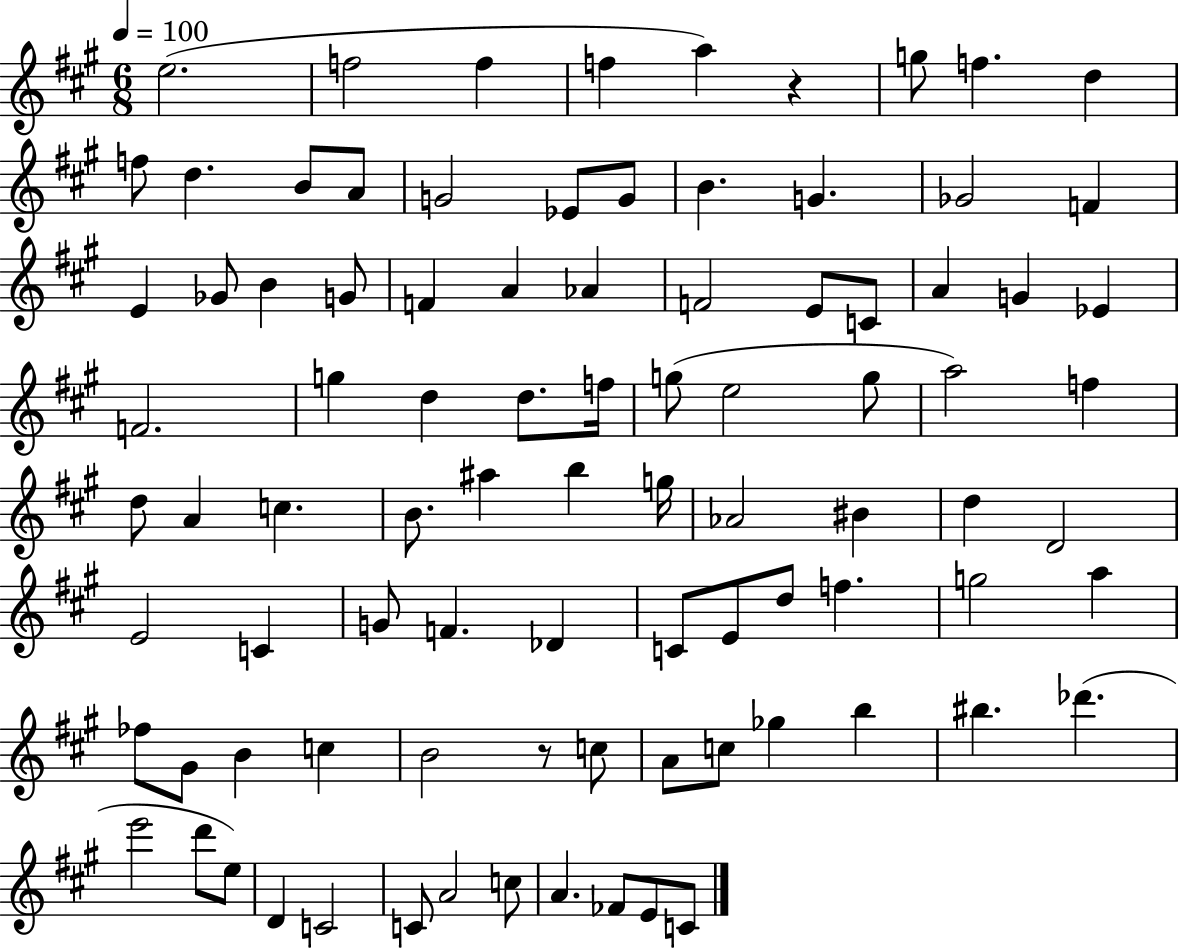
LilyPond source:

{
  \clef treble
  \numericTimeSignature
  \time 6/8
  \key a \major
  \tempo 4 = 100
  e''2.( | f''2 f''4 | f''4 a''4) r4 | g''8 f''4. d''4 | \break f''8 d''4. b'8 a'8 | g'2 ees'8 g'8 | b'4. g'4. | ges'2 f'4 | \break e'4 ges'8 b'4 g'8 | f'4 a'4 aes'4 | f'2 e'8 c'8 | a'4 g'4 ees'4 | \break f'2. | g''4 d''4 d''8. f''16 | g''8( e''2 g''8 | a''2) f''4 | \break d''8 a'4 c''4. | b'8. ais''4 b''4 g''16 | aes'2 bis'4 | d''4 d'2 | \break e'2 c'4 | g'8 f'4. des'4 | c'8 e'8 d''8 f''4. | g''2 a''4 | \break fes''8 gis'8 b'4 c''4 | b'2 r8 c''8 | a'8 c''8 ges''4 b''4 | bis''4. des'''4.( | \break e'''2 d'''8 e''8) | d'4 c'2 | c'8 a'2 c''8 | a'4. fes'8 e'8 c'8 | \break \bar "|."
}